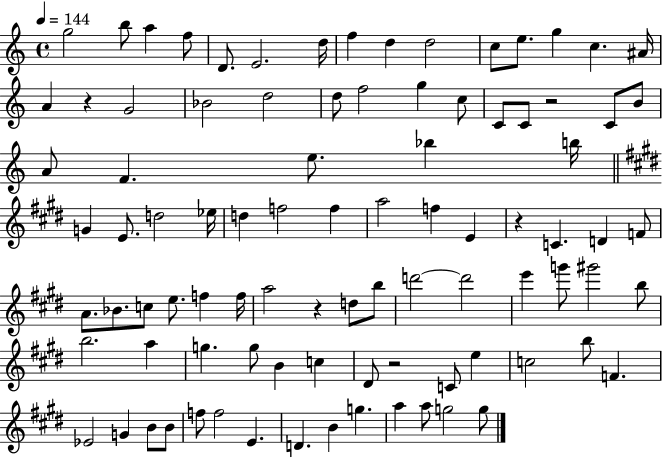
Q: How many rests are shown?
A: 5